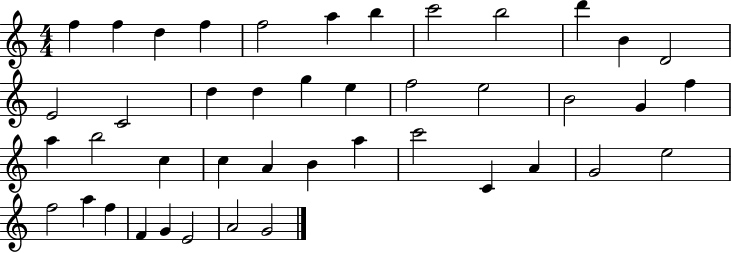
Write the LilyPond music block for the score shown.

{
  \clef treble
  \numericTimeSignature
  \time 4/4
  \key c \major
  f''4 f''4 d''4 f''4 | f''2 a''4 b''4 | c'''2 b''2 | d'''4 b'4 d'2 | \break e'2 c'2 | d''4 d''4 g''4 e''4 | f''2 e''2 | b'2 g'4 f''4 | \break a''4 b''2 c''4 | c''4 a'4 b'4 a''4 | c'''2 c'4 a'4 | g'2 e''2 | \break f''2 a''4 f''4 | f'4 g'4 e'2 | a'2 g'2 | \bar "|."
}